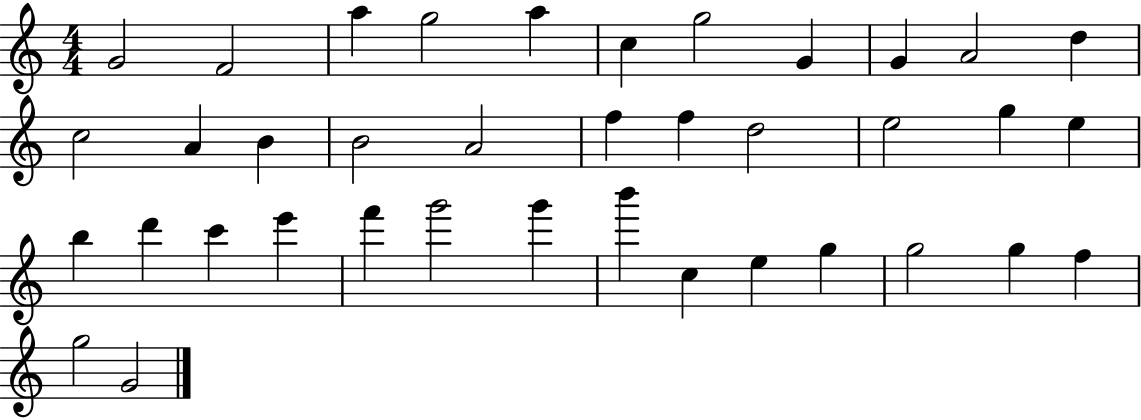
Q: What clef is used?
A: treble